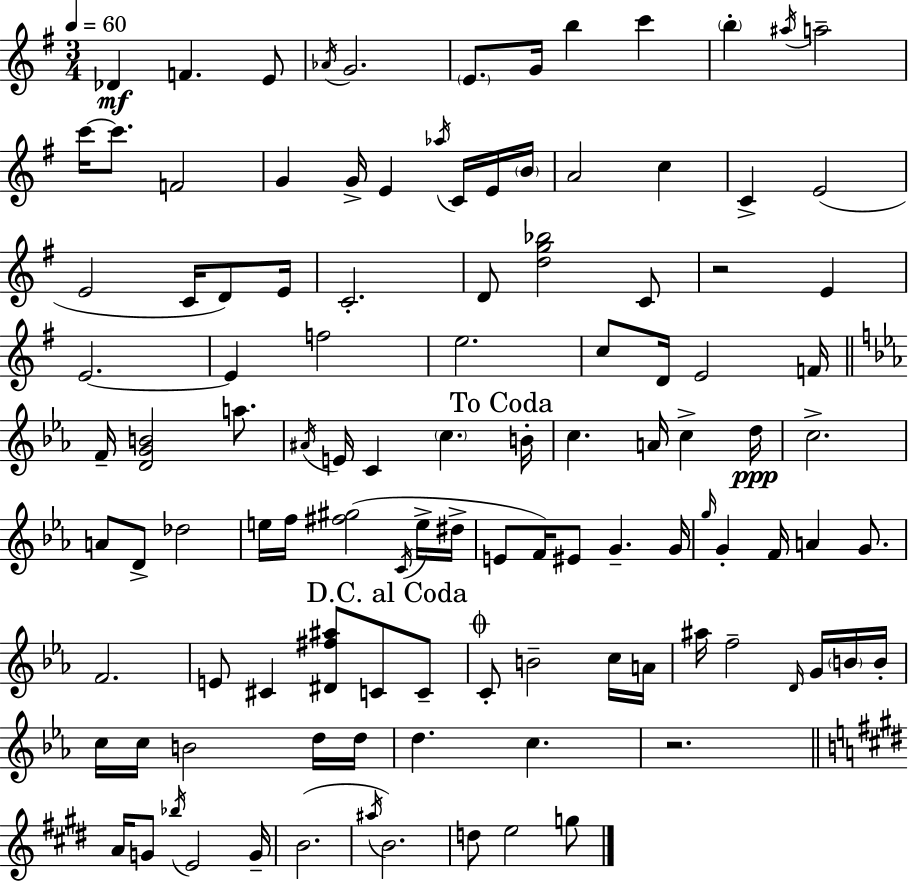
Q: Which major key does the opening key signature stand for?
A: G major